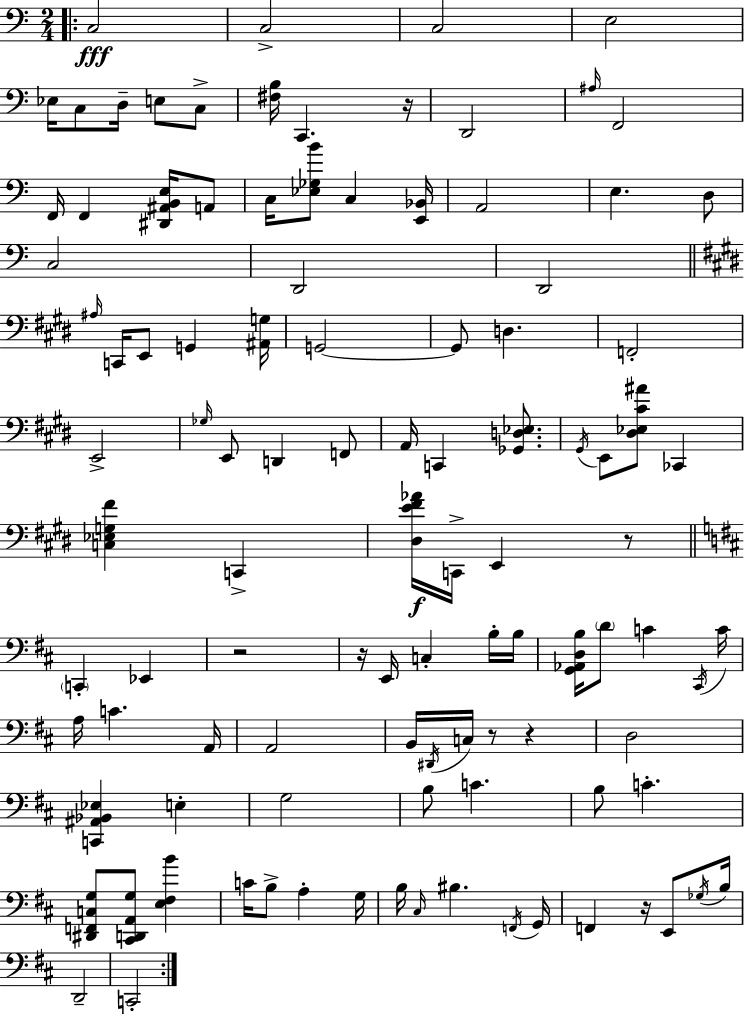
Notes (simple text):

C3/h C3/h C3/h E3/h Eb3/s C3/e D3/s E3/e C3/e [F#3,B3]/s C2/q. R/s D2/h {A#3/s} F2/h F2/s F2/q [D#2,A#2,B2,E3]/s A2/e C3/s [Eb3,Gb3,B4]/e C3/q [E2,Bb2]/s A2/h E3/q. D3/e C3/h D2/h D2/h {A#3/s} C2/s E2/e G2/q [A#2,G3]/s G2/h G2/e D3/q. F2/h E2/h {Gb3/s} E2/e D2/q F2/e A2/s C2/q [Gb2,D3,Eb3]/e. {G#2/s} E2/e [D#3,Eb3,C#4,A#4]/e Cb2/q [C3,Eb3,G3,F#4]/q C2/q [D#3,E4,F#4,Ab4]/s C2/s E2/q R/e C2/q Eb2/q R/h R/s E2/s C3/q B3/s B3/s [G2,Ab2,D3,B3]/s D4/e C4/q {C#2/s} C4/s A3/s C4/q. A2/s A2/h B2/s {D#2/s} C3/s R/e R/q D3/h [C2,A#2,Bb2,Eb3]/q E3/q G3/h B3/e C4/q. B3/e C4/q. [D#2,F2,C3,G3]/e [C#2,D2,A2,G3]/e [E3,F#3,B4]/q C4/s B3/e A3/q G3/s B3/s {C#3/s} B#3/q. {F2/s} G2/s F2/q R/s E2/e {Gb3/s} B3/s D2/h C2/h